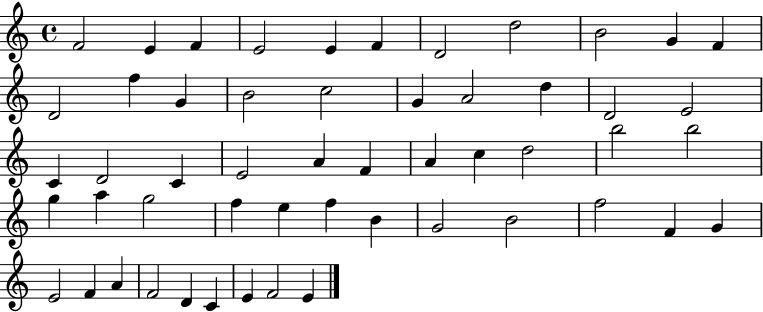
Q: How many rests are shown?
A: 0